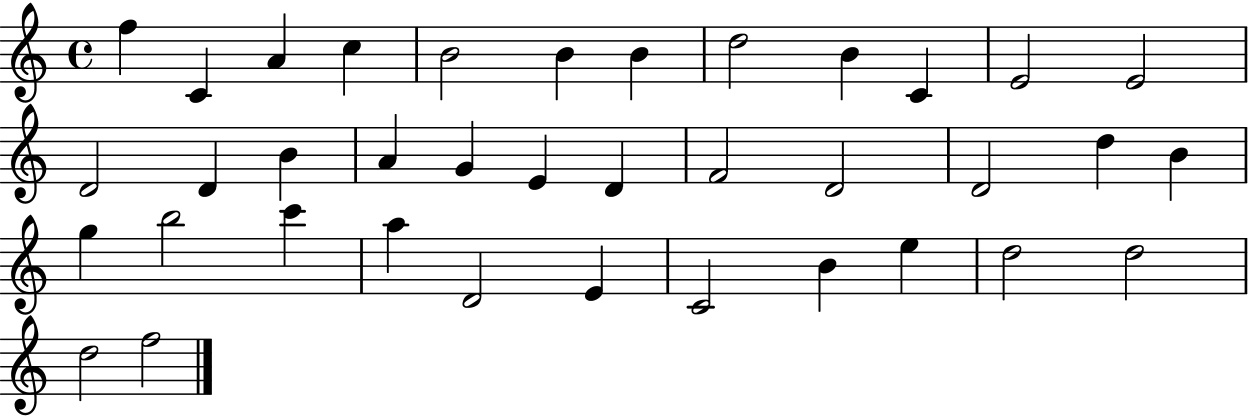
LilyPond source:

{
  \clef treble
  \time 4/4
  \defaultTimeSignature
  \key c \major
  f''4 c'4 a'4 c''4 | b'2 b'4 b'4 | d''2 b'4 c'4 | e'2 e'2 | \break d'2 d'4 b'4 | a'4 g'4 e'4 d'4 | f'2 d'2 | d'2 d''4 b'4 | \break g''4 b''2 c'''4 | a''4 d'2 e'4 | c'2 b'4 e''4 | d''2 d''2 | \break d''2 f''2 | \bar "|."
}